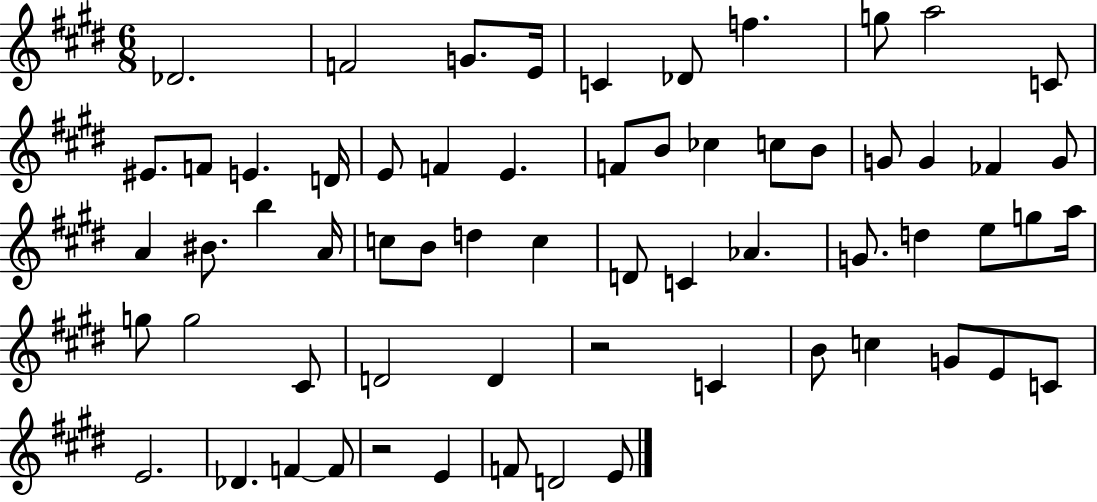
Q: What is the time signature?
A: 6/8